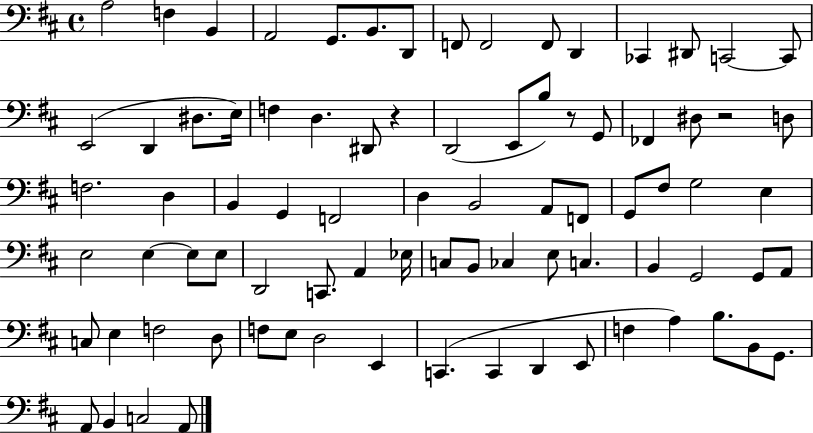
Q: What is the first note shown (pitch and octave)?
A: A3